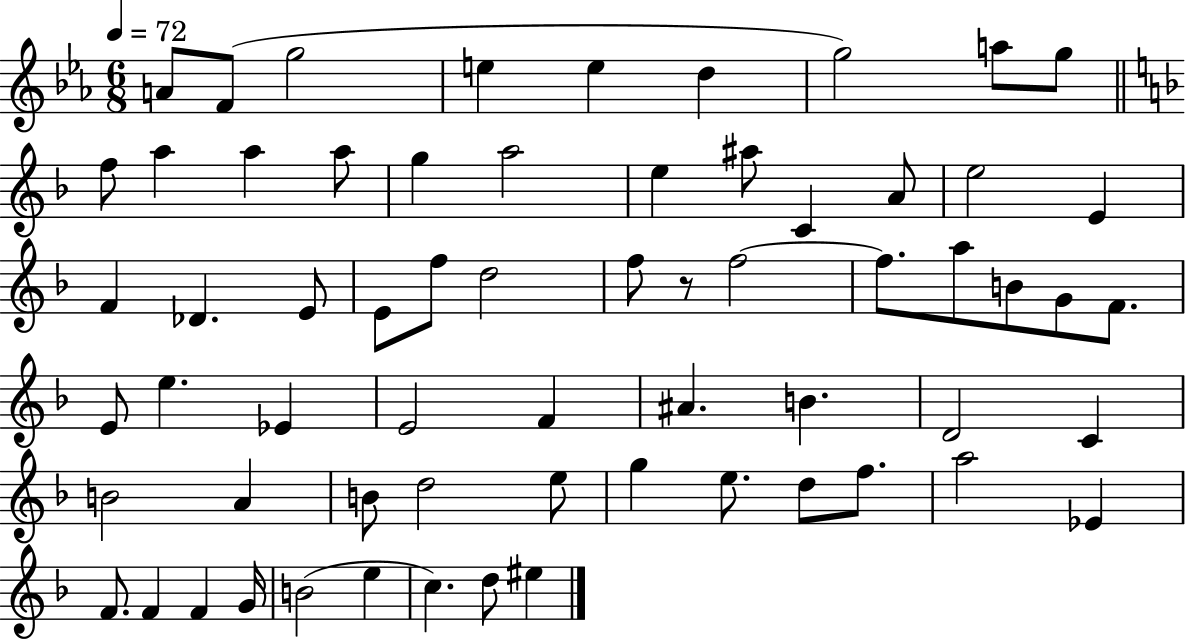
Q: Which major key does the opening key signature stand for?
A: Eb major